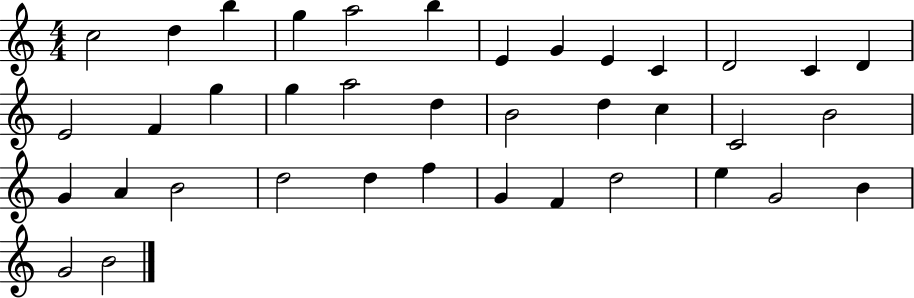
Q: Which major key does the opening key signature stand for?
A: C major